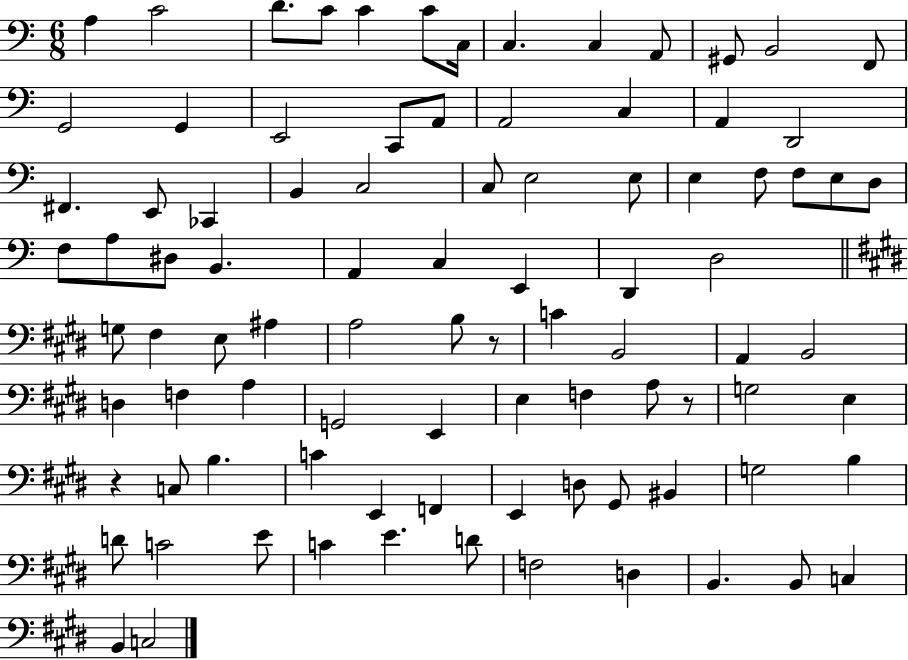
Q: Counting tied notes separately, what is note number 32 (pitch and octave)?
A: F3